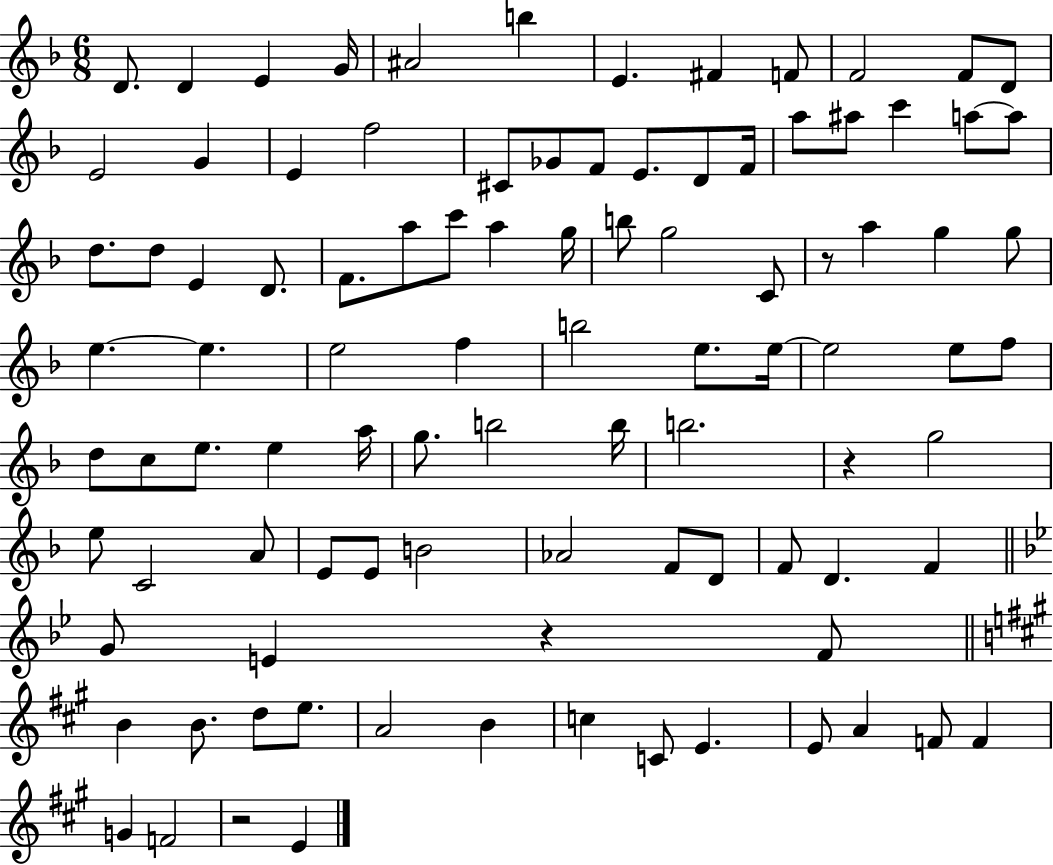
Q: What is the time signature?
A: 6/8